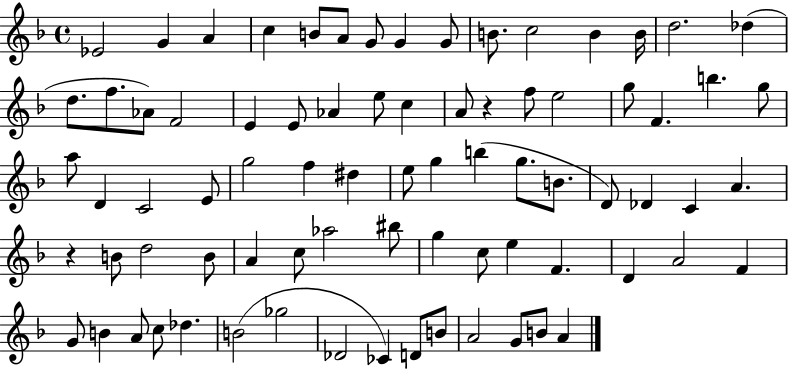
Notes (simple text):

Eb4/h G4/q A4/q C5/q B4/e A4/e G4/e G4/q G4/e B4/e. C5/h B4/q B4/s D5/h. Db5/q D5/e. F5/e. Ab4/e F4/h E4/q E4/e Ab4/q E5/e C5/q A4/e R/q F5/e E5/h G5/e F4/q. B5/q. G5/e A5/e D4/q C4/h E4/e G5/h F5/q D#5/q E5/e G5/q B5/q G5/e. B4/e. D4/e Db4/q C4/q A4/q. R/q B4/e D5/h B4/e A4/q C5/e Ab5/h B#5/e G5/q C5/e E5/q F4/q. D4/q A4/h F4/q G4/e B4/q A4/e C5/e Db5/q. B4/h Gb5/h Db4/h Cb4/q D4/e B4/e A4/h G4/e B4/e A4/q